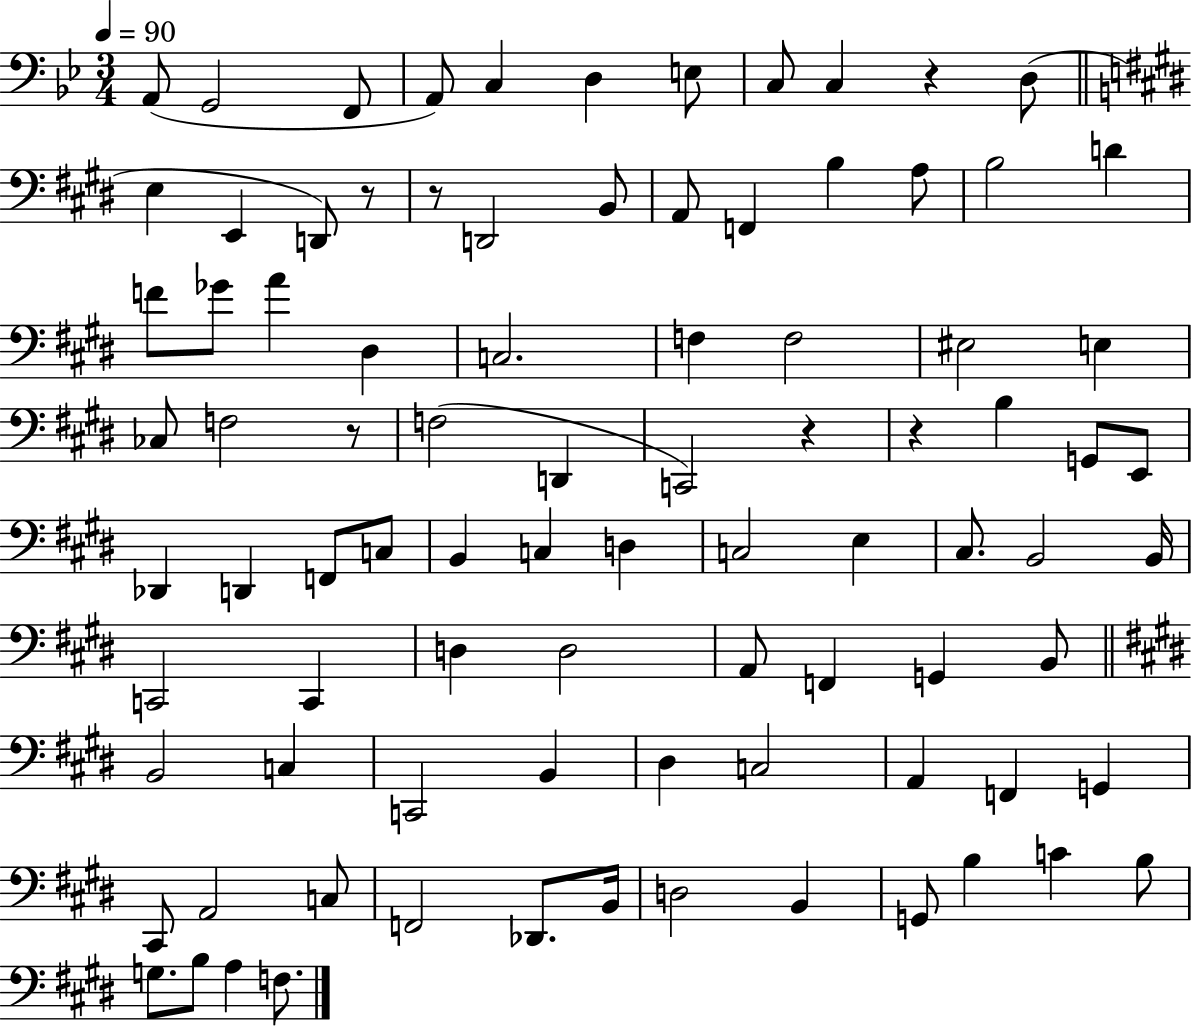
A2/e G2/h F2/e A2/e C3/q D3/q E3/e C3/e C3/q R/q D3/e E3/q E2/q D2/e R/e R/e D2/h B2/e A2/e F2/q B3/q A3/e B3/h D4/q F4/e Gb4/e A4/q D#3/q C3/h. F3/q F3/h E#3/h E3/q Cb3/e F3/h R/e F3/h D2/q C2/h R/q R/q B3/q G2/e E2/e Db2/q D2/q F2/e C3/e B2/q C3/q D3/q C3/h E3/q C#3/e. B2/h B2/s C2/h C2/q D3/q D3/h A2/e F2/q G2/q B2/e B2/h C3/q C2/h B2/q D#3/q C3/h A2/q F2/q G2/q C#2/e A2/h C3/e F2/h Db2/e. B2/s D3/h B2/q G2/e B3/q C4/q B3/e G3/e. B3/e A3/q F3/e.